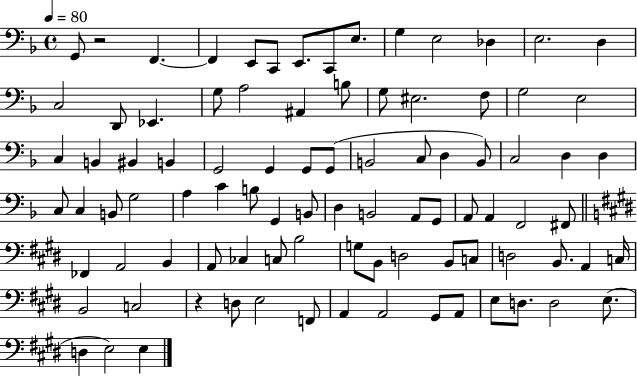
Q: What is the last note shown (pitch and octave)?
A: E3